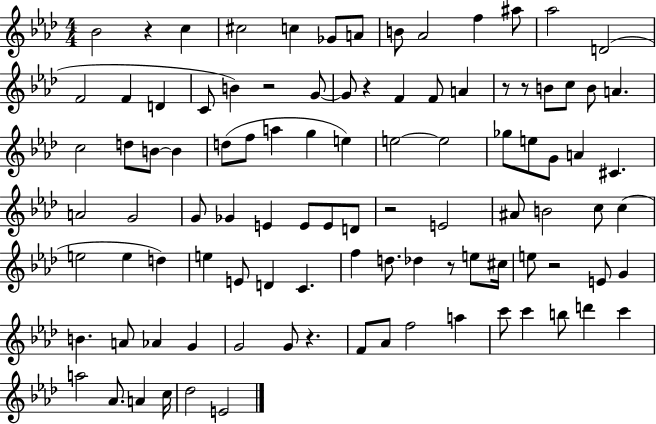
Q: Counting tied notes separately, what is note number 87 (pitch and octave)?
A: Ab4